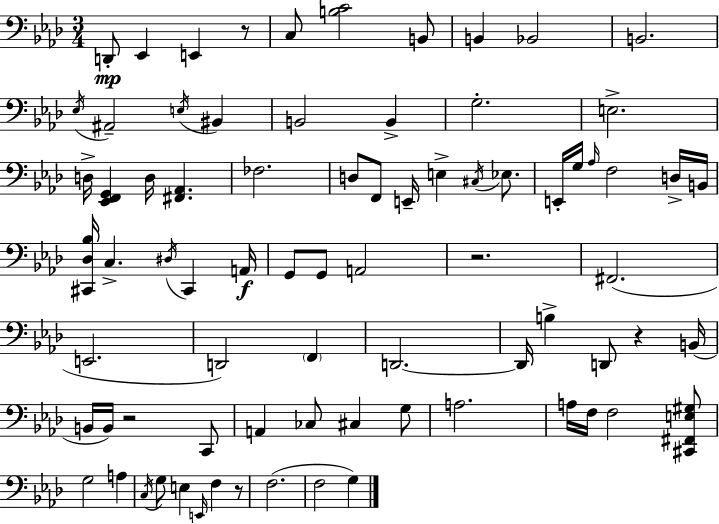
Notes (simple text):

D2/e Eb2/q E2/q R/e C3/e [B3,C4]/h B2/e B2/q Bb2/h B2/h. {Eb3/s} A#2/h {E3/s} B#2/q B2/h B2/q G3/h. E3/h. D3/s [Eb2,F2,G2]/q D3/s [F#2,Ab2]/q. Fb3/h. D3/e F2/e E2/s E3/q {C#3/s} Eb3/e. E2/s G3/s {Ab3/s} F3/h D3/s B2/s [C#2,Db3,Bb3]/s C3/q. {D#3/s} C#2/q A2/s G2/e G2/e A2/h R/h. F#2/h. E2/h. D2/h F2/q D2/h. D2/s B3/q D2/e R/q B2/s B2/s B2/s R/h C2/e A2/q Cb3/e C#3/q G3/e A3/h. A3/s F3/s F3/h [C#2,F#2,E3,G#3]/e G3/h A3/q {C3/s} G3/e E3/q {E2/s} F3/q R/e F3/h. F3/h G3/q